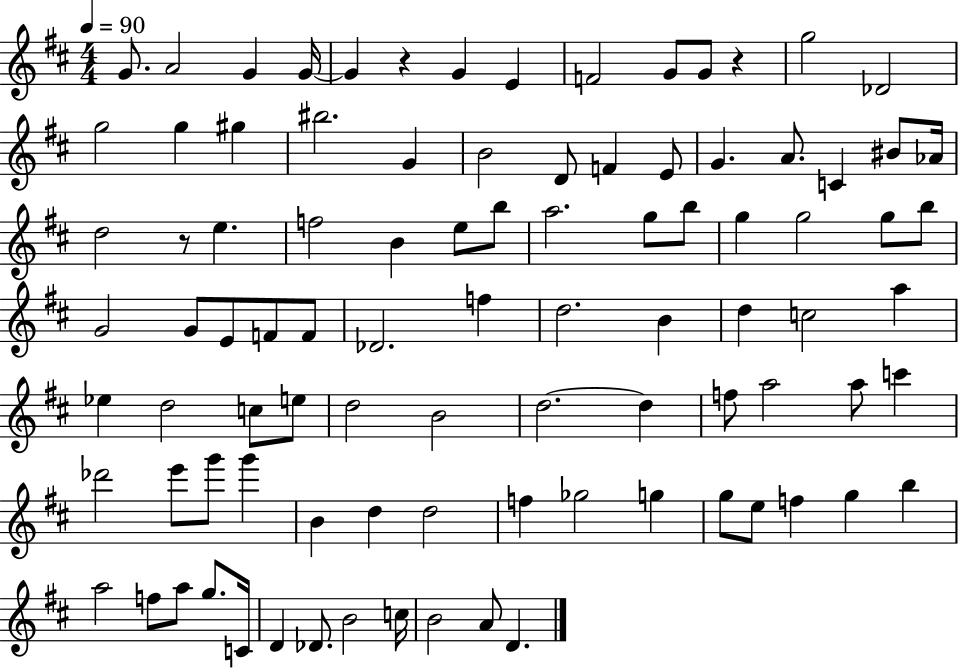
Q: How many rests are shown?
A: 3